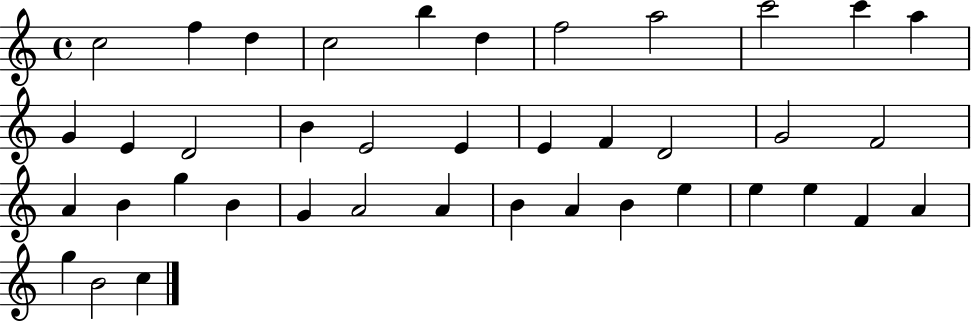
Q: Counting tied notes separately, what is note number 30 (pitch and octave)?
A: B4